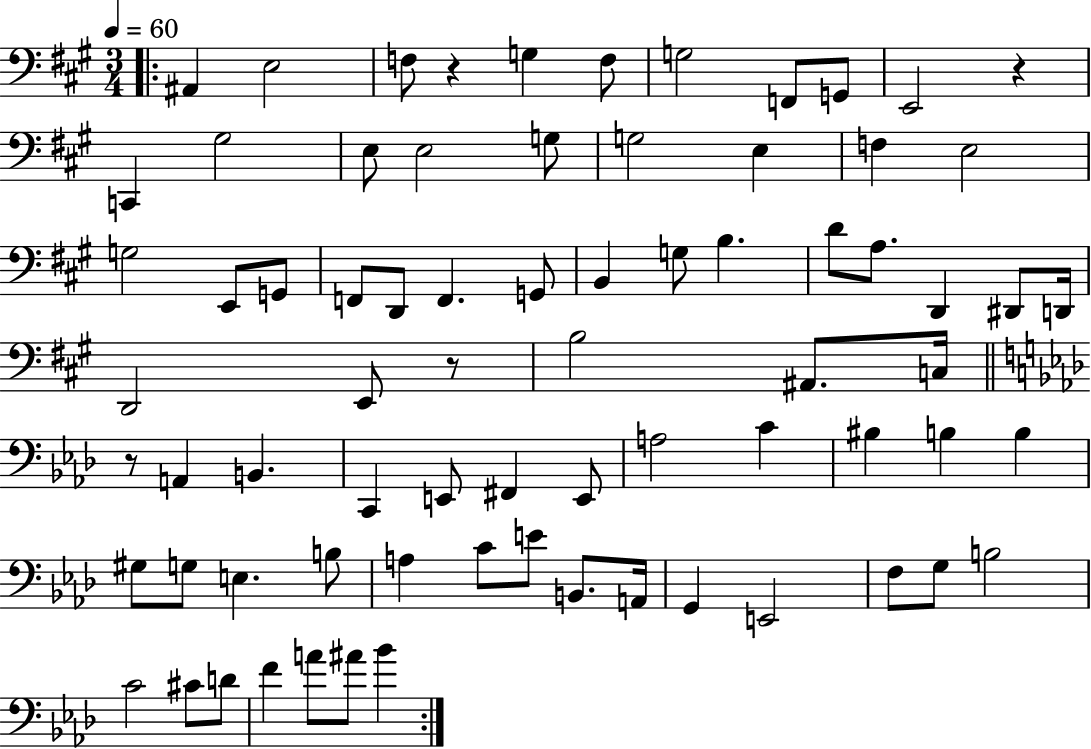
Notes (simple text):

A#2/q E3/h F3/e R/q G3/q F3/e G3/h F2/e G2/e E2/h R/q C2/q G#3/h E3/e E3/h G3/e G3/h E3/q F3/q E3/h G3/h E2/e G2/e F2/e D2/e F2/q. G2/e B2/q G3/e B3/q. D4/e A3/e. D2/q D#2/e D2/s D2/h E2/e R/e B3/h A#2/e. C3/s R/e A2/q B2/q. C2/q E2/e F#2/q E2/e A3/h C4/q B#3/q B3/q B3/q G#3/e G3/e E3/q. B3/e A3/q C4/e E4/e B2/e. A2/s G2/q E2/h F3/e G3/e B3/h C4/h C#4/e D4/e F4/q A4/e A#4/e Bb4/q